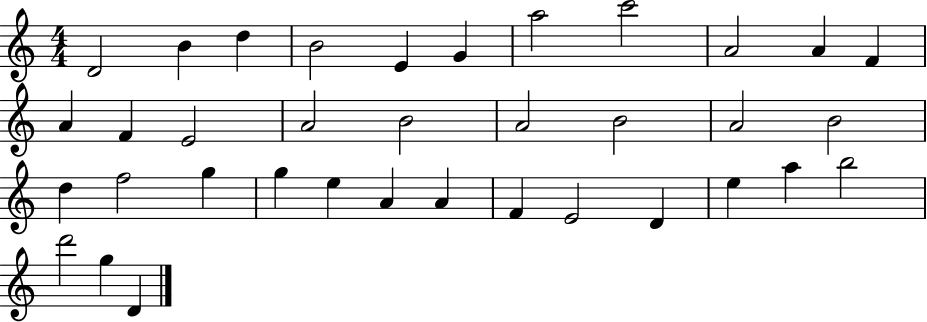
X:1
T:
M:4/4
L:1/8
K:C
D4 B2 d2 | B4 E2 G2 | a4 c'4 | A4 A2 F2 |
A2 F2 E4 | A4 B4 | A4 B4 | A4 B4 |
d2 f4 g2 | g2 e2 A2 A2 | F2 E4 D2 | e2 a2 b4 |
d'4 g2 D2 |]